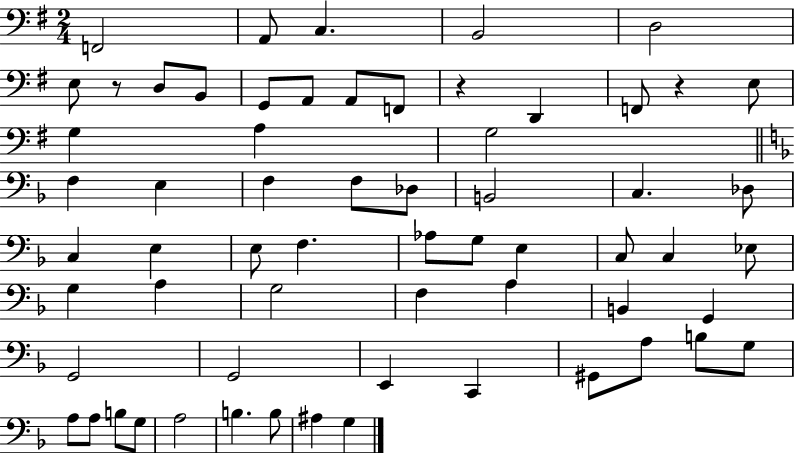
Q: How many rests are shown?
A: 3